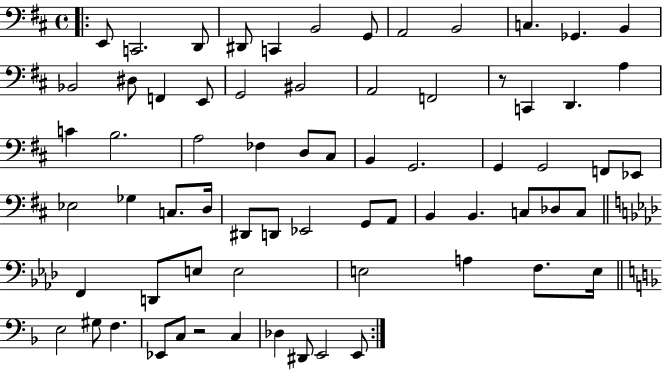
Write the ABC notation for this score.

X:1
T:
M:C
L:1/8
K:D clef=bass
|: E,, =C,,6 D,, | ^D,, =C,,2 B,,4 G,, | A,,4 B,,4 | =C,3 _G,,3 B,,2 |
_B,,4 ^D, =F,,2 E,, | G,,4 ^B,,4 | A,,4 =F,,4 | z =C,,2 D,,3 A,2 |
=C2 B,6 | A,4 _F,2 D, C, | B,,2 G,,6 | G,,2 G,,4 =F,, _E,, |
_E,4 _G,2 =C,3/2 D,/2 | ^D,, =D,, _E,,4 G,, A,, | B,,2 B,,3 =C, _D, =C, ||
K:Fm clef=bass
F,,2 =D,, =E, =E,4 | =E,4 =A,2 F,3/2 =E,/2 ||
K:F clef=bass
E,4 ^G, F,3 | _E,, C, z4 C,2 | _D,2 ^D,, E,,4 E,, :|